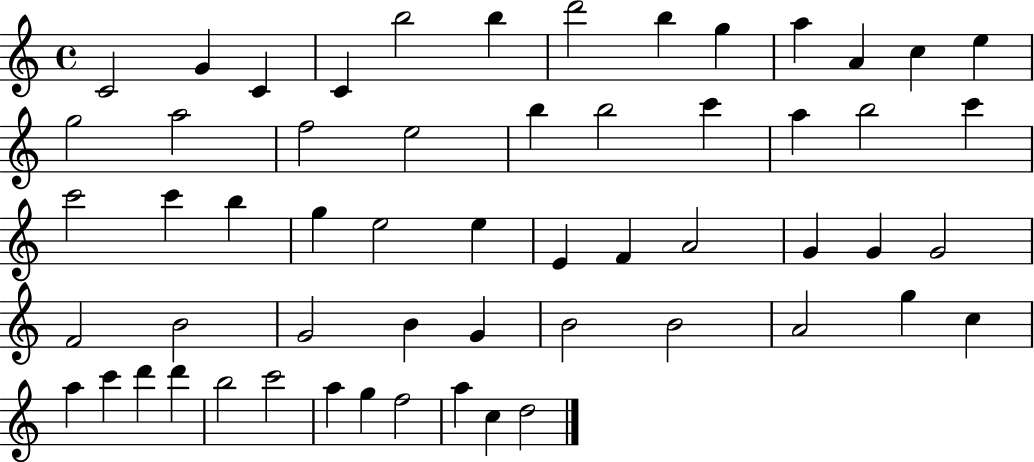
X:1
T:
M:C
L:1/8
K:C
C4 G2 C2 | C2 b4 b2 | d'4 b2 g2 | a2 A2 c2 e2 |
g4 a4 | f4 e4 | b2 b4 c'2 | a2 b4 c'2 |
c'4 c'2 b2 | g2 e4 e2 | E2 F2 A4 | G2 G2 G4 |
F4 B4 | G4 B2 G2 | B4 B4 | A4 g2 c2 |
a2 c'2 d'2 d'2 | b4 c'4 | a2 g2 f4 | a2 c2 d4 |]